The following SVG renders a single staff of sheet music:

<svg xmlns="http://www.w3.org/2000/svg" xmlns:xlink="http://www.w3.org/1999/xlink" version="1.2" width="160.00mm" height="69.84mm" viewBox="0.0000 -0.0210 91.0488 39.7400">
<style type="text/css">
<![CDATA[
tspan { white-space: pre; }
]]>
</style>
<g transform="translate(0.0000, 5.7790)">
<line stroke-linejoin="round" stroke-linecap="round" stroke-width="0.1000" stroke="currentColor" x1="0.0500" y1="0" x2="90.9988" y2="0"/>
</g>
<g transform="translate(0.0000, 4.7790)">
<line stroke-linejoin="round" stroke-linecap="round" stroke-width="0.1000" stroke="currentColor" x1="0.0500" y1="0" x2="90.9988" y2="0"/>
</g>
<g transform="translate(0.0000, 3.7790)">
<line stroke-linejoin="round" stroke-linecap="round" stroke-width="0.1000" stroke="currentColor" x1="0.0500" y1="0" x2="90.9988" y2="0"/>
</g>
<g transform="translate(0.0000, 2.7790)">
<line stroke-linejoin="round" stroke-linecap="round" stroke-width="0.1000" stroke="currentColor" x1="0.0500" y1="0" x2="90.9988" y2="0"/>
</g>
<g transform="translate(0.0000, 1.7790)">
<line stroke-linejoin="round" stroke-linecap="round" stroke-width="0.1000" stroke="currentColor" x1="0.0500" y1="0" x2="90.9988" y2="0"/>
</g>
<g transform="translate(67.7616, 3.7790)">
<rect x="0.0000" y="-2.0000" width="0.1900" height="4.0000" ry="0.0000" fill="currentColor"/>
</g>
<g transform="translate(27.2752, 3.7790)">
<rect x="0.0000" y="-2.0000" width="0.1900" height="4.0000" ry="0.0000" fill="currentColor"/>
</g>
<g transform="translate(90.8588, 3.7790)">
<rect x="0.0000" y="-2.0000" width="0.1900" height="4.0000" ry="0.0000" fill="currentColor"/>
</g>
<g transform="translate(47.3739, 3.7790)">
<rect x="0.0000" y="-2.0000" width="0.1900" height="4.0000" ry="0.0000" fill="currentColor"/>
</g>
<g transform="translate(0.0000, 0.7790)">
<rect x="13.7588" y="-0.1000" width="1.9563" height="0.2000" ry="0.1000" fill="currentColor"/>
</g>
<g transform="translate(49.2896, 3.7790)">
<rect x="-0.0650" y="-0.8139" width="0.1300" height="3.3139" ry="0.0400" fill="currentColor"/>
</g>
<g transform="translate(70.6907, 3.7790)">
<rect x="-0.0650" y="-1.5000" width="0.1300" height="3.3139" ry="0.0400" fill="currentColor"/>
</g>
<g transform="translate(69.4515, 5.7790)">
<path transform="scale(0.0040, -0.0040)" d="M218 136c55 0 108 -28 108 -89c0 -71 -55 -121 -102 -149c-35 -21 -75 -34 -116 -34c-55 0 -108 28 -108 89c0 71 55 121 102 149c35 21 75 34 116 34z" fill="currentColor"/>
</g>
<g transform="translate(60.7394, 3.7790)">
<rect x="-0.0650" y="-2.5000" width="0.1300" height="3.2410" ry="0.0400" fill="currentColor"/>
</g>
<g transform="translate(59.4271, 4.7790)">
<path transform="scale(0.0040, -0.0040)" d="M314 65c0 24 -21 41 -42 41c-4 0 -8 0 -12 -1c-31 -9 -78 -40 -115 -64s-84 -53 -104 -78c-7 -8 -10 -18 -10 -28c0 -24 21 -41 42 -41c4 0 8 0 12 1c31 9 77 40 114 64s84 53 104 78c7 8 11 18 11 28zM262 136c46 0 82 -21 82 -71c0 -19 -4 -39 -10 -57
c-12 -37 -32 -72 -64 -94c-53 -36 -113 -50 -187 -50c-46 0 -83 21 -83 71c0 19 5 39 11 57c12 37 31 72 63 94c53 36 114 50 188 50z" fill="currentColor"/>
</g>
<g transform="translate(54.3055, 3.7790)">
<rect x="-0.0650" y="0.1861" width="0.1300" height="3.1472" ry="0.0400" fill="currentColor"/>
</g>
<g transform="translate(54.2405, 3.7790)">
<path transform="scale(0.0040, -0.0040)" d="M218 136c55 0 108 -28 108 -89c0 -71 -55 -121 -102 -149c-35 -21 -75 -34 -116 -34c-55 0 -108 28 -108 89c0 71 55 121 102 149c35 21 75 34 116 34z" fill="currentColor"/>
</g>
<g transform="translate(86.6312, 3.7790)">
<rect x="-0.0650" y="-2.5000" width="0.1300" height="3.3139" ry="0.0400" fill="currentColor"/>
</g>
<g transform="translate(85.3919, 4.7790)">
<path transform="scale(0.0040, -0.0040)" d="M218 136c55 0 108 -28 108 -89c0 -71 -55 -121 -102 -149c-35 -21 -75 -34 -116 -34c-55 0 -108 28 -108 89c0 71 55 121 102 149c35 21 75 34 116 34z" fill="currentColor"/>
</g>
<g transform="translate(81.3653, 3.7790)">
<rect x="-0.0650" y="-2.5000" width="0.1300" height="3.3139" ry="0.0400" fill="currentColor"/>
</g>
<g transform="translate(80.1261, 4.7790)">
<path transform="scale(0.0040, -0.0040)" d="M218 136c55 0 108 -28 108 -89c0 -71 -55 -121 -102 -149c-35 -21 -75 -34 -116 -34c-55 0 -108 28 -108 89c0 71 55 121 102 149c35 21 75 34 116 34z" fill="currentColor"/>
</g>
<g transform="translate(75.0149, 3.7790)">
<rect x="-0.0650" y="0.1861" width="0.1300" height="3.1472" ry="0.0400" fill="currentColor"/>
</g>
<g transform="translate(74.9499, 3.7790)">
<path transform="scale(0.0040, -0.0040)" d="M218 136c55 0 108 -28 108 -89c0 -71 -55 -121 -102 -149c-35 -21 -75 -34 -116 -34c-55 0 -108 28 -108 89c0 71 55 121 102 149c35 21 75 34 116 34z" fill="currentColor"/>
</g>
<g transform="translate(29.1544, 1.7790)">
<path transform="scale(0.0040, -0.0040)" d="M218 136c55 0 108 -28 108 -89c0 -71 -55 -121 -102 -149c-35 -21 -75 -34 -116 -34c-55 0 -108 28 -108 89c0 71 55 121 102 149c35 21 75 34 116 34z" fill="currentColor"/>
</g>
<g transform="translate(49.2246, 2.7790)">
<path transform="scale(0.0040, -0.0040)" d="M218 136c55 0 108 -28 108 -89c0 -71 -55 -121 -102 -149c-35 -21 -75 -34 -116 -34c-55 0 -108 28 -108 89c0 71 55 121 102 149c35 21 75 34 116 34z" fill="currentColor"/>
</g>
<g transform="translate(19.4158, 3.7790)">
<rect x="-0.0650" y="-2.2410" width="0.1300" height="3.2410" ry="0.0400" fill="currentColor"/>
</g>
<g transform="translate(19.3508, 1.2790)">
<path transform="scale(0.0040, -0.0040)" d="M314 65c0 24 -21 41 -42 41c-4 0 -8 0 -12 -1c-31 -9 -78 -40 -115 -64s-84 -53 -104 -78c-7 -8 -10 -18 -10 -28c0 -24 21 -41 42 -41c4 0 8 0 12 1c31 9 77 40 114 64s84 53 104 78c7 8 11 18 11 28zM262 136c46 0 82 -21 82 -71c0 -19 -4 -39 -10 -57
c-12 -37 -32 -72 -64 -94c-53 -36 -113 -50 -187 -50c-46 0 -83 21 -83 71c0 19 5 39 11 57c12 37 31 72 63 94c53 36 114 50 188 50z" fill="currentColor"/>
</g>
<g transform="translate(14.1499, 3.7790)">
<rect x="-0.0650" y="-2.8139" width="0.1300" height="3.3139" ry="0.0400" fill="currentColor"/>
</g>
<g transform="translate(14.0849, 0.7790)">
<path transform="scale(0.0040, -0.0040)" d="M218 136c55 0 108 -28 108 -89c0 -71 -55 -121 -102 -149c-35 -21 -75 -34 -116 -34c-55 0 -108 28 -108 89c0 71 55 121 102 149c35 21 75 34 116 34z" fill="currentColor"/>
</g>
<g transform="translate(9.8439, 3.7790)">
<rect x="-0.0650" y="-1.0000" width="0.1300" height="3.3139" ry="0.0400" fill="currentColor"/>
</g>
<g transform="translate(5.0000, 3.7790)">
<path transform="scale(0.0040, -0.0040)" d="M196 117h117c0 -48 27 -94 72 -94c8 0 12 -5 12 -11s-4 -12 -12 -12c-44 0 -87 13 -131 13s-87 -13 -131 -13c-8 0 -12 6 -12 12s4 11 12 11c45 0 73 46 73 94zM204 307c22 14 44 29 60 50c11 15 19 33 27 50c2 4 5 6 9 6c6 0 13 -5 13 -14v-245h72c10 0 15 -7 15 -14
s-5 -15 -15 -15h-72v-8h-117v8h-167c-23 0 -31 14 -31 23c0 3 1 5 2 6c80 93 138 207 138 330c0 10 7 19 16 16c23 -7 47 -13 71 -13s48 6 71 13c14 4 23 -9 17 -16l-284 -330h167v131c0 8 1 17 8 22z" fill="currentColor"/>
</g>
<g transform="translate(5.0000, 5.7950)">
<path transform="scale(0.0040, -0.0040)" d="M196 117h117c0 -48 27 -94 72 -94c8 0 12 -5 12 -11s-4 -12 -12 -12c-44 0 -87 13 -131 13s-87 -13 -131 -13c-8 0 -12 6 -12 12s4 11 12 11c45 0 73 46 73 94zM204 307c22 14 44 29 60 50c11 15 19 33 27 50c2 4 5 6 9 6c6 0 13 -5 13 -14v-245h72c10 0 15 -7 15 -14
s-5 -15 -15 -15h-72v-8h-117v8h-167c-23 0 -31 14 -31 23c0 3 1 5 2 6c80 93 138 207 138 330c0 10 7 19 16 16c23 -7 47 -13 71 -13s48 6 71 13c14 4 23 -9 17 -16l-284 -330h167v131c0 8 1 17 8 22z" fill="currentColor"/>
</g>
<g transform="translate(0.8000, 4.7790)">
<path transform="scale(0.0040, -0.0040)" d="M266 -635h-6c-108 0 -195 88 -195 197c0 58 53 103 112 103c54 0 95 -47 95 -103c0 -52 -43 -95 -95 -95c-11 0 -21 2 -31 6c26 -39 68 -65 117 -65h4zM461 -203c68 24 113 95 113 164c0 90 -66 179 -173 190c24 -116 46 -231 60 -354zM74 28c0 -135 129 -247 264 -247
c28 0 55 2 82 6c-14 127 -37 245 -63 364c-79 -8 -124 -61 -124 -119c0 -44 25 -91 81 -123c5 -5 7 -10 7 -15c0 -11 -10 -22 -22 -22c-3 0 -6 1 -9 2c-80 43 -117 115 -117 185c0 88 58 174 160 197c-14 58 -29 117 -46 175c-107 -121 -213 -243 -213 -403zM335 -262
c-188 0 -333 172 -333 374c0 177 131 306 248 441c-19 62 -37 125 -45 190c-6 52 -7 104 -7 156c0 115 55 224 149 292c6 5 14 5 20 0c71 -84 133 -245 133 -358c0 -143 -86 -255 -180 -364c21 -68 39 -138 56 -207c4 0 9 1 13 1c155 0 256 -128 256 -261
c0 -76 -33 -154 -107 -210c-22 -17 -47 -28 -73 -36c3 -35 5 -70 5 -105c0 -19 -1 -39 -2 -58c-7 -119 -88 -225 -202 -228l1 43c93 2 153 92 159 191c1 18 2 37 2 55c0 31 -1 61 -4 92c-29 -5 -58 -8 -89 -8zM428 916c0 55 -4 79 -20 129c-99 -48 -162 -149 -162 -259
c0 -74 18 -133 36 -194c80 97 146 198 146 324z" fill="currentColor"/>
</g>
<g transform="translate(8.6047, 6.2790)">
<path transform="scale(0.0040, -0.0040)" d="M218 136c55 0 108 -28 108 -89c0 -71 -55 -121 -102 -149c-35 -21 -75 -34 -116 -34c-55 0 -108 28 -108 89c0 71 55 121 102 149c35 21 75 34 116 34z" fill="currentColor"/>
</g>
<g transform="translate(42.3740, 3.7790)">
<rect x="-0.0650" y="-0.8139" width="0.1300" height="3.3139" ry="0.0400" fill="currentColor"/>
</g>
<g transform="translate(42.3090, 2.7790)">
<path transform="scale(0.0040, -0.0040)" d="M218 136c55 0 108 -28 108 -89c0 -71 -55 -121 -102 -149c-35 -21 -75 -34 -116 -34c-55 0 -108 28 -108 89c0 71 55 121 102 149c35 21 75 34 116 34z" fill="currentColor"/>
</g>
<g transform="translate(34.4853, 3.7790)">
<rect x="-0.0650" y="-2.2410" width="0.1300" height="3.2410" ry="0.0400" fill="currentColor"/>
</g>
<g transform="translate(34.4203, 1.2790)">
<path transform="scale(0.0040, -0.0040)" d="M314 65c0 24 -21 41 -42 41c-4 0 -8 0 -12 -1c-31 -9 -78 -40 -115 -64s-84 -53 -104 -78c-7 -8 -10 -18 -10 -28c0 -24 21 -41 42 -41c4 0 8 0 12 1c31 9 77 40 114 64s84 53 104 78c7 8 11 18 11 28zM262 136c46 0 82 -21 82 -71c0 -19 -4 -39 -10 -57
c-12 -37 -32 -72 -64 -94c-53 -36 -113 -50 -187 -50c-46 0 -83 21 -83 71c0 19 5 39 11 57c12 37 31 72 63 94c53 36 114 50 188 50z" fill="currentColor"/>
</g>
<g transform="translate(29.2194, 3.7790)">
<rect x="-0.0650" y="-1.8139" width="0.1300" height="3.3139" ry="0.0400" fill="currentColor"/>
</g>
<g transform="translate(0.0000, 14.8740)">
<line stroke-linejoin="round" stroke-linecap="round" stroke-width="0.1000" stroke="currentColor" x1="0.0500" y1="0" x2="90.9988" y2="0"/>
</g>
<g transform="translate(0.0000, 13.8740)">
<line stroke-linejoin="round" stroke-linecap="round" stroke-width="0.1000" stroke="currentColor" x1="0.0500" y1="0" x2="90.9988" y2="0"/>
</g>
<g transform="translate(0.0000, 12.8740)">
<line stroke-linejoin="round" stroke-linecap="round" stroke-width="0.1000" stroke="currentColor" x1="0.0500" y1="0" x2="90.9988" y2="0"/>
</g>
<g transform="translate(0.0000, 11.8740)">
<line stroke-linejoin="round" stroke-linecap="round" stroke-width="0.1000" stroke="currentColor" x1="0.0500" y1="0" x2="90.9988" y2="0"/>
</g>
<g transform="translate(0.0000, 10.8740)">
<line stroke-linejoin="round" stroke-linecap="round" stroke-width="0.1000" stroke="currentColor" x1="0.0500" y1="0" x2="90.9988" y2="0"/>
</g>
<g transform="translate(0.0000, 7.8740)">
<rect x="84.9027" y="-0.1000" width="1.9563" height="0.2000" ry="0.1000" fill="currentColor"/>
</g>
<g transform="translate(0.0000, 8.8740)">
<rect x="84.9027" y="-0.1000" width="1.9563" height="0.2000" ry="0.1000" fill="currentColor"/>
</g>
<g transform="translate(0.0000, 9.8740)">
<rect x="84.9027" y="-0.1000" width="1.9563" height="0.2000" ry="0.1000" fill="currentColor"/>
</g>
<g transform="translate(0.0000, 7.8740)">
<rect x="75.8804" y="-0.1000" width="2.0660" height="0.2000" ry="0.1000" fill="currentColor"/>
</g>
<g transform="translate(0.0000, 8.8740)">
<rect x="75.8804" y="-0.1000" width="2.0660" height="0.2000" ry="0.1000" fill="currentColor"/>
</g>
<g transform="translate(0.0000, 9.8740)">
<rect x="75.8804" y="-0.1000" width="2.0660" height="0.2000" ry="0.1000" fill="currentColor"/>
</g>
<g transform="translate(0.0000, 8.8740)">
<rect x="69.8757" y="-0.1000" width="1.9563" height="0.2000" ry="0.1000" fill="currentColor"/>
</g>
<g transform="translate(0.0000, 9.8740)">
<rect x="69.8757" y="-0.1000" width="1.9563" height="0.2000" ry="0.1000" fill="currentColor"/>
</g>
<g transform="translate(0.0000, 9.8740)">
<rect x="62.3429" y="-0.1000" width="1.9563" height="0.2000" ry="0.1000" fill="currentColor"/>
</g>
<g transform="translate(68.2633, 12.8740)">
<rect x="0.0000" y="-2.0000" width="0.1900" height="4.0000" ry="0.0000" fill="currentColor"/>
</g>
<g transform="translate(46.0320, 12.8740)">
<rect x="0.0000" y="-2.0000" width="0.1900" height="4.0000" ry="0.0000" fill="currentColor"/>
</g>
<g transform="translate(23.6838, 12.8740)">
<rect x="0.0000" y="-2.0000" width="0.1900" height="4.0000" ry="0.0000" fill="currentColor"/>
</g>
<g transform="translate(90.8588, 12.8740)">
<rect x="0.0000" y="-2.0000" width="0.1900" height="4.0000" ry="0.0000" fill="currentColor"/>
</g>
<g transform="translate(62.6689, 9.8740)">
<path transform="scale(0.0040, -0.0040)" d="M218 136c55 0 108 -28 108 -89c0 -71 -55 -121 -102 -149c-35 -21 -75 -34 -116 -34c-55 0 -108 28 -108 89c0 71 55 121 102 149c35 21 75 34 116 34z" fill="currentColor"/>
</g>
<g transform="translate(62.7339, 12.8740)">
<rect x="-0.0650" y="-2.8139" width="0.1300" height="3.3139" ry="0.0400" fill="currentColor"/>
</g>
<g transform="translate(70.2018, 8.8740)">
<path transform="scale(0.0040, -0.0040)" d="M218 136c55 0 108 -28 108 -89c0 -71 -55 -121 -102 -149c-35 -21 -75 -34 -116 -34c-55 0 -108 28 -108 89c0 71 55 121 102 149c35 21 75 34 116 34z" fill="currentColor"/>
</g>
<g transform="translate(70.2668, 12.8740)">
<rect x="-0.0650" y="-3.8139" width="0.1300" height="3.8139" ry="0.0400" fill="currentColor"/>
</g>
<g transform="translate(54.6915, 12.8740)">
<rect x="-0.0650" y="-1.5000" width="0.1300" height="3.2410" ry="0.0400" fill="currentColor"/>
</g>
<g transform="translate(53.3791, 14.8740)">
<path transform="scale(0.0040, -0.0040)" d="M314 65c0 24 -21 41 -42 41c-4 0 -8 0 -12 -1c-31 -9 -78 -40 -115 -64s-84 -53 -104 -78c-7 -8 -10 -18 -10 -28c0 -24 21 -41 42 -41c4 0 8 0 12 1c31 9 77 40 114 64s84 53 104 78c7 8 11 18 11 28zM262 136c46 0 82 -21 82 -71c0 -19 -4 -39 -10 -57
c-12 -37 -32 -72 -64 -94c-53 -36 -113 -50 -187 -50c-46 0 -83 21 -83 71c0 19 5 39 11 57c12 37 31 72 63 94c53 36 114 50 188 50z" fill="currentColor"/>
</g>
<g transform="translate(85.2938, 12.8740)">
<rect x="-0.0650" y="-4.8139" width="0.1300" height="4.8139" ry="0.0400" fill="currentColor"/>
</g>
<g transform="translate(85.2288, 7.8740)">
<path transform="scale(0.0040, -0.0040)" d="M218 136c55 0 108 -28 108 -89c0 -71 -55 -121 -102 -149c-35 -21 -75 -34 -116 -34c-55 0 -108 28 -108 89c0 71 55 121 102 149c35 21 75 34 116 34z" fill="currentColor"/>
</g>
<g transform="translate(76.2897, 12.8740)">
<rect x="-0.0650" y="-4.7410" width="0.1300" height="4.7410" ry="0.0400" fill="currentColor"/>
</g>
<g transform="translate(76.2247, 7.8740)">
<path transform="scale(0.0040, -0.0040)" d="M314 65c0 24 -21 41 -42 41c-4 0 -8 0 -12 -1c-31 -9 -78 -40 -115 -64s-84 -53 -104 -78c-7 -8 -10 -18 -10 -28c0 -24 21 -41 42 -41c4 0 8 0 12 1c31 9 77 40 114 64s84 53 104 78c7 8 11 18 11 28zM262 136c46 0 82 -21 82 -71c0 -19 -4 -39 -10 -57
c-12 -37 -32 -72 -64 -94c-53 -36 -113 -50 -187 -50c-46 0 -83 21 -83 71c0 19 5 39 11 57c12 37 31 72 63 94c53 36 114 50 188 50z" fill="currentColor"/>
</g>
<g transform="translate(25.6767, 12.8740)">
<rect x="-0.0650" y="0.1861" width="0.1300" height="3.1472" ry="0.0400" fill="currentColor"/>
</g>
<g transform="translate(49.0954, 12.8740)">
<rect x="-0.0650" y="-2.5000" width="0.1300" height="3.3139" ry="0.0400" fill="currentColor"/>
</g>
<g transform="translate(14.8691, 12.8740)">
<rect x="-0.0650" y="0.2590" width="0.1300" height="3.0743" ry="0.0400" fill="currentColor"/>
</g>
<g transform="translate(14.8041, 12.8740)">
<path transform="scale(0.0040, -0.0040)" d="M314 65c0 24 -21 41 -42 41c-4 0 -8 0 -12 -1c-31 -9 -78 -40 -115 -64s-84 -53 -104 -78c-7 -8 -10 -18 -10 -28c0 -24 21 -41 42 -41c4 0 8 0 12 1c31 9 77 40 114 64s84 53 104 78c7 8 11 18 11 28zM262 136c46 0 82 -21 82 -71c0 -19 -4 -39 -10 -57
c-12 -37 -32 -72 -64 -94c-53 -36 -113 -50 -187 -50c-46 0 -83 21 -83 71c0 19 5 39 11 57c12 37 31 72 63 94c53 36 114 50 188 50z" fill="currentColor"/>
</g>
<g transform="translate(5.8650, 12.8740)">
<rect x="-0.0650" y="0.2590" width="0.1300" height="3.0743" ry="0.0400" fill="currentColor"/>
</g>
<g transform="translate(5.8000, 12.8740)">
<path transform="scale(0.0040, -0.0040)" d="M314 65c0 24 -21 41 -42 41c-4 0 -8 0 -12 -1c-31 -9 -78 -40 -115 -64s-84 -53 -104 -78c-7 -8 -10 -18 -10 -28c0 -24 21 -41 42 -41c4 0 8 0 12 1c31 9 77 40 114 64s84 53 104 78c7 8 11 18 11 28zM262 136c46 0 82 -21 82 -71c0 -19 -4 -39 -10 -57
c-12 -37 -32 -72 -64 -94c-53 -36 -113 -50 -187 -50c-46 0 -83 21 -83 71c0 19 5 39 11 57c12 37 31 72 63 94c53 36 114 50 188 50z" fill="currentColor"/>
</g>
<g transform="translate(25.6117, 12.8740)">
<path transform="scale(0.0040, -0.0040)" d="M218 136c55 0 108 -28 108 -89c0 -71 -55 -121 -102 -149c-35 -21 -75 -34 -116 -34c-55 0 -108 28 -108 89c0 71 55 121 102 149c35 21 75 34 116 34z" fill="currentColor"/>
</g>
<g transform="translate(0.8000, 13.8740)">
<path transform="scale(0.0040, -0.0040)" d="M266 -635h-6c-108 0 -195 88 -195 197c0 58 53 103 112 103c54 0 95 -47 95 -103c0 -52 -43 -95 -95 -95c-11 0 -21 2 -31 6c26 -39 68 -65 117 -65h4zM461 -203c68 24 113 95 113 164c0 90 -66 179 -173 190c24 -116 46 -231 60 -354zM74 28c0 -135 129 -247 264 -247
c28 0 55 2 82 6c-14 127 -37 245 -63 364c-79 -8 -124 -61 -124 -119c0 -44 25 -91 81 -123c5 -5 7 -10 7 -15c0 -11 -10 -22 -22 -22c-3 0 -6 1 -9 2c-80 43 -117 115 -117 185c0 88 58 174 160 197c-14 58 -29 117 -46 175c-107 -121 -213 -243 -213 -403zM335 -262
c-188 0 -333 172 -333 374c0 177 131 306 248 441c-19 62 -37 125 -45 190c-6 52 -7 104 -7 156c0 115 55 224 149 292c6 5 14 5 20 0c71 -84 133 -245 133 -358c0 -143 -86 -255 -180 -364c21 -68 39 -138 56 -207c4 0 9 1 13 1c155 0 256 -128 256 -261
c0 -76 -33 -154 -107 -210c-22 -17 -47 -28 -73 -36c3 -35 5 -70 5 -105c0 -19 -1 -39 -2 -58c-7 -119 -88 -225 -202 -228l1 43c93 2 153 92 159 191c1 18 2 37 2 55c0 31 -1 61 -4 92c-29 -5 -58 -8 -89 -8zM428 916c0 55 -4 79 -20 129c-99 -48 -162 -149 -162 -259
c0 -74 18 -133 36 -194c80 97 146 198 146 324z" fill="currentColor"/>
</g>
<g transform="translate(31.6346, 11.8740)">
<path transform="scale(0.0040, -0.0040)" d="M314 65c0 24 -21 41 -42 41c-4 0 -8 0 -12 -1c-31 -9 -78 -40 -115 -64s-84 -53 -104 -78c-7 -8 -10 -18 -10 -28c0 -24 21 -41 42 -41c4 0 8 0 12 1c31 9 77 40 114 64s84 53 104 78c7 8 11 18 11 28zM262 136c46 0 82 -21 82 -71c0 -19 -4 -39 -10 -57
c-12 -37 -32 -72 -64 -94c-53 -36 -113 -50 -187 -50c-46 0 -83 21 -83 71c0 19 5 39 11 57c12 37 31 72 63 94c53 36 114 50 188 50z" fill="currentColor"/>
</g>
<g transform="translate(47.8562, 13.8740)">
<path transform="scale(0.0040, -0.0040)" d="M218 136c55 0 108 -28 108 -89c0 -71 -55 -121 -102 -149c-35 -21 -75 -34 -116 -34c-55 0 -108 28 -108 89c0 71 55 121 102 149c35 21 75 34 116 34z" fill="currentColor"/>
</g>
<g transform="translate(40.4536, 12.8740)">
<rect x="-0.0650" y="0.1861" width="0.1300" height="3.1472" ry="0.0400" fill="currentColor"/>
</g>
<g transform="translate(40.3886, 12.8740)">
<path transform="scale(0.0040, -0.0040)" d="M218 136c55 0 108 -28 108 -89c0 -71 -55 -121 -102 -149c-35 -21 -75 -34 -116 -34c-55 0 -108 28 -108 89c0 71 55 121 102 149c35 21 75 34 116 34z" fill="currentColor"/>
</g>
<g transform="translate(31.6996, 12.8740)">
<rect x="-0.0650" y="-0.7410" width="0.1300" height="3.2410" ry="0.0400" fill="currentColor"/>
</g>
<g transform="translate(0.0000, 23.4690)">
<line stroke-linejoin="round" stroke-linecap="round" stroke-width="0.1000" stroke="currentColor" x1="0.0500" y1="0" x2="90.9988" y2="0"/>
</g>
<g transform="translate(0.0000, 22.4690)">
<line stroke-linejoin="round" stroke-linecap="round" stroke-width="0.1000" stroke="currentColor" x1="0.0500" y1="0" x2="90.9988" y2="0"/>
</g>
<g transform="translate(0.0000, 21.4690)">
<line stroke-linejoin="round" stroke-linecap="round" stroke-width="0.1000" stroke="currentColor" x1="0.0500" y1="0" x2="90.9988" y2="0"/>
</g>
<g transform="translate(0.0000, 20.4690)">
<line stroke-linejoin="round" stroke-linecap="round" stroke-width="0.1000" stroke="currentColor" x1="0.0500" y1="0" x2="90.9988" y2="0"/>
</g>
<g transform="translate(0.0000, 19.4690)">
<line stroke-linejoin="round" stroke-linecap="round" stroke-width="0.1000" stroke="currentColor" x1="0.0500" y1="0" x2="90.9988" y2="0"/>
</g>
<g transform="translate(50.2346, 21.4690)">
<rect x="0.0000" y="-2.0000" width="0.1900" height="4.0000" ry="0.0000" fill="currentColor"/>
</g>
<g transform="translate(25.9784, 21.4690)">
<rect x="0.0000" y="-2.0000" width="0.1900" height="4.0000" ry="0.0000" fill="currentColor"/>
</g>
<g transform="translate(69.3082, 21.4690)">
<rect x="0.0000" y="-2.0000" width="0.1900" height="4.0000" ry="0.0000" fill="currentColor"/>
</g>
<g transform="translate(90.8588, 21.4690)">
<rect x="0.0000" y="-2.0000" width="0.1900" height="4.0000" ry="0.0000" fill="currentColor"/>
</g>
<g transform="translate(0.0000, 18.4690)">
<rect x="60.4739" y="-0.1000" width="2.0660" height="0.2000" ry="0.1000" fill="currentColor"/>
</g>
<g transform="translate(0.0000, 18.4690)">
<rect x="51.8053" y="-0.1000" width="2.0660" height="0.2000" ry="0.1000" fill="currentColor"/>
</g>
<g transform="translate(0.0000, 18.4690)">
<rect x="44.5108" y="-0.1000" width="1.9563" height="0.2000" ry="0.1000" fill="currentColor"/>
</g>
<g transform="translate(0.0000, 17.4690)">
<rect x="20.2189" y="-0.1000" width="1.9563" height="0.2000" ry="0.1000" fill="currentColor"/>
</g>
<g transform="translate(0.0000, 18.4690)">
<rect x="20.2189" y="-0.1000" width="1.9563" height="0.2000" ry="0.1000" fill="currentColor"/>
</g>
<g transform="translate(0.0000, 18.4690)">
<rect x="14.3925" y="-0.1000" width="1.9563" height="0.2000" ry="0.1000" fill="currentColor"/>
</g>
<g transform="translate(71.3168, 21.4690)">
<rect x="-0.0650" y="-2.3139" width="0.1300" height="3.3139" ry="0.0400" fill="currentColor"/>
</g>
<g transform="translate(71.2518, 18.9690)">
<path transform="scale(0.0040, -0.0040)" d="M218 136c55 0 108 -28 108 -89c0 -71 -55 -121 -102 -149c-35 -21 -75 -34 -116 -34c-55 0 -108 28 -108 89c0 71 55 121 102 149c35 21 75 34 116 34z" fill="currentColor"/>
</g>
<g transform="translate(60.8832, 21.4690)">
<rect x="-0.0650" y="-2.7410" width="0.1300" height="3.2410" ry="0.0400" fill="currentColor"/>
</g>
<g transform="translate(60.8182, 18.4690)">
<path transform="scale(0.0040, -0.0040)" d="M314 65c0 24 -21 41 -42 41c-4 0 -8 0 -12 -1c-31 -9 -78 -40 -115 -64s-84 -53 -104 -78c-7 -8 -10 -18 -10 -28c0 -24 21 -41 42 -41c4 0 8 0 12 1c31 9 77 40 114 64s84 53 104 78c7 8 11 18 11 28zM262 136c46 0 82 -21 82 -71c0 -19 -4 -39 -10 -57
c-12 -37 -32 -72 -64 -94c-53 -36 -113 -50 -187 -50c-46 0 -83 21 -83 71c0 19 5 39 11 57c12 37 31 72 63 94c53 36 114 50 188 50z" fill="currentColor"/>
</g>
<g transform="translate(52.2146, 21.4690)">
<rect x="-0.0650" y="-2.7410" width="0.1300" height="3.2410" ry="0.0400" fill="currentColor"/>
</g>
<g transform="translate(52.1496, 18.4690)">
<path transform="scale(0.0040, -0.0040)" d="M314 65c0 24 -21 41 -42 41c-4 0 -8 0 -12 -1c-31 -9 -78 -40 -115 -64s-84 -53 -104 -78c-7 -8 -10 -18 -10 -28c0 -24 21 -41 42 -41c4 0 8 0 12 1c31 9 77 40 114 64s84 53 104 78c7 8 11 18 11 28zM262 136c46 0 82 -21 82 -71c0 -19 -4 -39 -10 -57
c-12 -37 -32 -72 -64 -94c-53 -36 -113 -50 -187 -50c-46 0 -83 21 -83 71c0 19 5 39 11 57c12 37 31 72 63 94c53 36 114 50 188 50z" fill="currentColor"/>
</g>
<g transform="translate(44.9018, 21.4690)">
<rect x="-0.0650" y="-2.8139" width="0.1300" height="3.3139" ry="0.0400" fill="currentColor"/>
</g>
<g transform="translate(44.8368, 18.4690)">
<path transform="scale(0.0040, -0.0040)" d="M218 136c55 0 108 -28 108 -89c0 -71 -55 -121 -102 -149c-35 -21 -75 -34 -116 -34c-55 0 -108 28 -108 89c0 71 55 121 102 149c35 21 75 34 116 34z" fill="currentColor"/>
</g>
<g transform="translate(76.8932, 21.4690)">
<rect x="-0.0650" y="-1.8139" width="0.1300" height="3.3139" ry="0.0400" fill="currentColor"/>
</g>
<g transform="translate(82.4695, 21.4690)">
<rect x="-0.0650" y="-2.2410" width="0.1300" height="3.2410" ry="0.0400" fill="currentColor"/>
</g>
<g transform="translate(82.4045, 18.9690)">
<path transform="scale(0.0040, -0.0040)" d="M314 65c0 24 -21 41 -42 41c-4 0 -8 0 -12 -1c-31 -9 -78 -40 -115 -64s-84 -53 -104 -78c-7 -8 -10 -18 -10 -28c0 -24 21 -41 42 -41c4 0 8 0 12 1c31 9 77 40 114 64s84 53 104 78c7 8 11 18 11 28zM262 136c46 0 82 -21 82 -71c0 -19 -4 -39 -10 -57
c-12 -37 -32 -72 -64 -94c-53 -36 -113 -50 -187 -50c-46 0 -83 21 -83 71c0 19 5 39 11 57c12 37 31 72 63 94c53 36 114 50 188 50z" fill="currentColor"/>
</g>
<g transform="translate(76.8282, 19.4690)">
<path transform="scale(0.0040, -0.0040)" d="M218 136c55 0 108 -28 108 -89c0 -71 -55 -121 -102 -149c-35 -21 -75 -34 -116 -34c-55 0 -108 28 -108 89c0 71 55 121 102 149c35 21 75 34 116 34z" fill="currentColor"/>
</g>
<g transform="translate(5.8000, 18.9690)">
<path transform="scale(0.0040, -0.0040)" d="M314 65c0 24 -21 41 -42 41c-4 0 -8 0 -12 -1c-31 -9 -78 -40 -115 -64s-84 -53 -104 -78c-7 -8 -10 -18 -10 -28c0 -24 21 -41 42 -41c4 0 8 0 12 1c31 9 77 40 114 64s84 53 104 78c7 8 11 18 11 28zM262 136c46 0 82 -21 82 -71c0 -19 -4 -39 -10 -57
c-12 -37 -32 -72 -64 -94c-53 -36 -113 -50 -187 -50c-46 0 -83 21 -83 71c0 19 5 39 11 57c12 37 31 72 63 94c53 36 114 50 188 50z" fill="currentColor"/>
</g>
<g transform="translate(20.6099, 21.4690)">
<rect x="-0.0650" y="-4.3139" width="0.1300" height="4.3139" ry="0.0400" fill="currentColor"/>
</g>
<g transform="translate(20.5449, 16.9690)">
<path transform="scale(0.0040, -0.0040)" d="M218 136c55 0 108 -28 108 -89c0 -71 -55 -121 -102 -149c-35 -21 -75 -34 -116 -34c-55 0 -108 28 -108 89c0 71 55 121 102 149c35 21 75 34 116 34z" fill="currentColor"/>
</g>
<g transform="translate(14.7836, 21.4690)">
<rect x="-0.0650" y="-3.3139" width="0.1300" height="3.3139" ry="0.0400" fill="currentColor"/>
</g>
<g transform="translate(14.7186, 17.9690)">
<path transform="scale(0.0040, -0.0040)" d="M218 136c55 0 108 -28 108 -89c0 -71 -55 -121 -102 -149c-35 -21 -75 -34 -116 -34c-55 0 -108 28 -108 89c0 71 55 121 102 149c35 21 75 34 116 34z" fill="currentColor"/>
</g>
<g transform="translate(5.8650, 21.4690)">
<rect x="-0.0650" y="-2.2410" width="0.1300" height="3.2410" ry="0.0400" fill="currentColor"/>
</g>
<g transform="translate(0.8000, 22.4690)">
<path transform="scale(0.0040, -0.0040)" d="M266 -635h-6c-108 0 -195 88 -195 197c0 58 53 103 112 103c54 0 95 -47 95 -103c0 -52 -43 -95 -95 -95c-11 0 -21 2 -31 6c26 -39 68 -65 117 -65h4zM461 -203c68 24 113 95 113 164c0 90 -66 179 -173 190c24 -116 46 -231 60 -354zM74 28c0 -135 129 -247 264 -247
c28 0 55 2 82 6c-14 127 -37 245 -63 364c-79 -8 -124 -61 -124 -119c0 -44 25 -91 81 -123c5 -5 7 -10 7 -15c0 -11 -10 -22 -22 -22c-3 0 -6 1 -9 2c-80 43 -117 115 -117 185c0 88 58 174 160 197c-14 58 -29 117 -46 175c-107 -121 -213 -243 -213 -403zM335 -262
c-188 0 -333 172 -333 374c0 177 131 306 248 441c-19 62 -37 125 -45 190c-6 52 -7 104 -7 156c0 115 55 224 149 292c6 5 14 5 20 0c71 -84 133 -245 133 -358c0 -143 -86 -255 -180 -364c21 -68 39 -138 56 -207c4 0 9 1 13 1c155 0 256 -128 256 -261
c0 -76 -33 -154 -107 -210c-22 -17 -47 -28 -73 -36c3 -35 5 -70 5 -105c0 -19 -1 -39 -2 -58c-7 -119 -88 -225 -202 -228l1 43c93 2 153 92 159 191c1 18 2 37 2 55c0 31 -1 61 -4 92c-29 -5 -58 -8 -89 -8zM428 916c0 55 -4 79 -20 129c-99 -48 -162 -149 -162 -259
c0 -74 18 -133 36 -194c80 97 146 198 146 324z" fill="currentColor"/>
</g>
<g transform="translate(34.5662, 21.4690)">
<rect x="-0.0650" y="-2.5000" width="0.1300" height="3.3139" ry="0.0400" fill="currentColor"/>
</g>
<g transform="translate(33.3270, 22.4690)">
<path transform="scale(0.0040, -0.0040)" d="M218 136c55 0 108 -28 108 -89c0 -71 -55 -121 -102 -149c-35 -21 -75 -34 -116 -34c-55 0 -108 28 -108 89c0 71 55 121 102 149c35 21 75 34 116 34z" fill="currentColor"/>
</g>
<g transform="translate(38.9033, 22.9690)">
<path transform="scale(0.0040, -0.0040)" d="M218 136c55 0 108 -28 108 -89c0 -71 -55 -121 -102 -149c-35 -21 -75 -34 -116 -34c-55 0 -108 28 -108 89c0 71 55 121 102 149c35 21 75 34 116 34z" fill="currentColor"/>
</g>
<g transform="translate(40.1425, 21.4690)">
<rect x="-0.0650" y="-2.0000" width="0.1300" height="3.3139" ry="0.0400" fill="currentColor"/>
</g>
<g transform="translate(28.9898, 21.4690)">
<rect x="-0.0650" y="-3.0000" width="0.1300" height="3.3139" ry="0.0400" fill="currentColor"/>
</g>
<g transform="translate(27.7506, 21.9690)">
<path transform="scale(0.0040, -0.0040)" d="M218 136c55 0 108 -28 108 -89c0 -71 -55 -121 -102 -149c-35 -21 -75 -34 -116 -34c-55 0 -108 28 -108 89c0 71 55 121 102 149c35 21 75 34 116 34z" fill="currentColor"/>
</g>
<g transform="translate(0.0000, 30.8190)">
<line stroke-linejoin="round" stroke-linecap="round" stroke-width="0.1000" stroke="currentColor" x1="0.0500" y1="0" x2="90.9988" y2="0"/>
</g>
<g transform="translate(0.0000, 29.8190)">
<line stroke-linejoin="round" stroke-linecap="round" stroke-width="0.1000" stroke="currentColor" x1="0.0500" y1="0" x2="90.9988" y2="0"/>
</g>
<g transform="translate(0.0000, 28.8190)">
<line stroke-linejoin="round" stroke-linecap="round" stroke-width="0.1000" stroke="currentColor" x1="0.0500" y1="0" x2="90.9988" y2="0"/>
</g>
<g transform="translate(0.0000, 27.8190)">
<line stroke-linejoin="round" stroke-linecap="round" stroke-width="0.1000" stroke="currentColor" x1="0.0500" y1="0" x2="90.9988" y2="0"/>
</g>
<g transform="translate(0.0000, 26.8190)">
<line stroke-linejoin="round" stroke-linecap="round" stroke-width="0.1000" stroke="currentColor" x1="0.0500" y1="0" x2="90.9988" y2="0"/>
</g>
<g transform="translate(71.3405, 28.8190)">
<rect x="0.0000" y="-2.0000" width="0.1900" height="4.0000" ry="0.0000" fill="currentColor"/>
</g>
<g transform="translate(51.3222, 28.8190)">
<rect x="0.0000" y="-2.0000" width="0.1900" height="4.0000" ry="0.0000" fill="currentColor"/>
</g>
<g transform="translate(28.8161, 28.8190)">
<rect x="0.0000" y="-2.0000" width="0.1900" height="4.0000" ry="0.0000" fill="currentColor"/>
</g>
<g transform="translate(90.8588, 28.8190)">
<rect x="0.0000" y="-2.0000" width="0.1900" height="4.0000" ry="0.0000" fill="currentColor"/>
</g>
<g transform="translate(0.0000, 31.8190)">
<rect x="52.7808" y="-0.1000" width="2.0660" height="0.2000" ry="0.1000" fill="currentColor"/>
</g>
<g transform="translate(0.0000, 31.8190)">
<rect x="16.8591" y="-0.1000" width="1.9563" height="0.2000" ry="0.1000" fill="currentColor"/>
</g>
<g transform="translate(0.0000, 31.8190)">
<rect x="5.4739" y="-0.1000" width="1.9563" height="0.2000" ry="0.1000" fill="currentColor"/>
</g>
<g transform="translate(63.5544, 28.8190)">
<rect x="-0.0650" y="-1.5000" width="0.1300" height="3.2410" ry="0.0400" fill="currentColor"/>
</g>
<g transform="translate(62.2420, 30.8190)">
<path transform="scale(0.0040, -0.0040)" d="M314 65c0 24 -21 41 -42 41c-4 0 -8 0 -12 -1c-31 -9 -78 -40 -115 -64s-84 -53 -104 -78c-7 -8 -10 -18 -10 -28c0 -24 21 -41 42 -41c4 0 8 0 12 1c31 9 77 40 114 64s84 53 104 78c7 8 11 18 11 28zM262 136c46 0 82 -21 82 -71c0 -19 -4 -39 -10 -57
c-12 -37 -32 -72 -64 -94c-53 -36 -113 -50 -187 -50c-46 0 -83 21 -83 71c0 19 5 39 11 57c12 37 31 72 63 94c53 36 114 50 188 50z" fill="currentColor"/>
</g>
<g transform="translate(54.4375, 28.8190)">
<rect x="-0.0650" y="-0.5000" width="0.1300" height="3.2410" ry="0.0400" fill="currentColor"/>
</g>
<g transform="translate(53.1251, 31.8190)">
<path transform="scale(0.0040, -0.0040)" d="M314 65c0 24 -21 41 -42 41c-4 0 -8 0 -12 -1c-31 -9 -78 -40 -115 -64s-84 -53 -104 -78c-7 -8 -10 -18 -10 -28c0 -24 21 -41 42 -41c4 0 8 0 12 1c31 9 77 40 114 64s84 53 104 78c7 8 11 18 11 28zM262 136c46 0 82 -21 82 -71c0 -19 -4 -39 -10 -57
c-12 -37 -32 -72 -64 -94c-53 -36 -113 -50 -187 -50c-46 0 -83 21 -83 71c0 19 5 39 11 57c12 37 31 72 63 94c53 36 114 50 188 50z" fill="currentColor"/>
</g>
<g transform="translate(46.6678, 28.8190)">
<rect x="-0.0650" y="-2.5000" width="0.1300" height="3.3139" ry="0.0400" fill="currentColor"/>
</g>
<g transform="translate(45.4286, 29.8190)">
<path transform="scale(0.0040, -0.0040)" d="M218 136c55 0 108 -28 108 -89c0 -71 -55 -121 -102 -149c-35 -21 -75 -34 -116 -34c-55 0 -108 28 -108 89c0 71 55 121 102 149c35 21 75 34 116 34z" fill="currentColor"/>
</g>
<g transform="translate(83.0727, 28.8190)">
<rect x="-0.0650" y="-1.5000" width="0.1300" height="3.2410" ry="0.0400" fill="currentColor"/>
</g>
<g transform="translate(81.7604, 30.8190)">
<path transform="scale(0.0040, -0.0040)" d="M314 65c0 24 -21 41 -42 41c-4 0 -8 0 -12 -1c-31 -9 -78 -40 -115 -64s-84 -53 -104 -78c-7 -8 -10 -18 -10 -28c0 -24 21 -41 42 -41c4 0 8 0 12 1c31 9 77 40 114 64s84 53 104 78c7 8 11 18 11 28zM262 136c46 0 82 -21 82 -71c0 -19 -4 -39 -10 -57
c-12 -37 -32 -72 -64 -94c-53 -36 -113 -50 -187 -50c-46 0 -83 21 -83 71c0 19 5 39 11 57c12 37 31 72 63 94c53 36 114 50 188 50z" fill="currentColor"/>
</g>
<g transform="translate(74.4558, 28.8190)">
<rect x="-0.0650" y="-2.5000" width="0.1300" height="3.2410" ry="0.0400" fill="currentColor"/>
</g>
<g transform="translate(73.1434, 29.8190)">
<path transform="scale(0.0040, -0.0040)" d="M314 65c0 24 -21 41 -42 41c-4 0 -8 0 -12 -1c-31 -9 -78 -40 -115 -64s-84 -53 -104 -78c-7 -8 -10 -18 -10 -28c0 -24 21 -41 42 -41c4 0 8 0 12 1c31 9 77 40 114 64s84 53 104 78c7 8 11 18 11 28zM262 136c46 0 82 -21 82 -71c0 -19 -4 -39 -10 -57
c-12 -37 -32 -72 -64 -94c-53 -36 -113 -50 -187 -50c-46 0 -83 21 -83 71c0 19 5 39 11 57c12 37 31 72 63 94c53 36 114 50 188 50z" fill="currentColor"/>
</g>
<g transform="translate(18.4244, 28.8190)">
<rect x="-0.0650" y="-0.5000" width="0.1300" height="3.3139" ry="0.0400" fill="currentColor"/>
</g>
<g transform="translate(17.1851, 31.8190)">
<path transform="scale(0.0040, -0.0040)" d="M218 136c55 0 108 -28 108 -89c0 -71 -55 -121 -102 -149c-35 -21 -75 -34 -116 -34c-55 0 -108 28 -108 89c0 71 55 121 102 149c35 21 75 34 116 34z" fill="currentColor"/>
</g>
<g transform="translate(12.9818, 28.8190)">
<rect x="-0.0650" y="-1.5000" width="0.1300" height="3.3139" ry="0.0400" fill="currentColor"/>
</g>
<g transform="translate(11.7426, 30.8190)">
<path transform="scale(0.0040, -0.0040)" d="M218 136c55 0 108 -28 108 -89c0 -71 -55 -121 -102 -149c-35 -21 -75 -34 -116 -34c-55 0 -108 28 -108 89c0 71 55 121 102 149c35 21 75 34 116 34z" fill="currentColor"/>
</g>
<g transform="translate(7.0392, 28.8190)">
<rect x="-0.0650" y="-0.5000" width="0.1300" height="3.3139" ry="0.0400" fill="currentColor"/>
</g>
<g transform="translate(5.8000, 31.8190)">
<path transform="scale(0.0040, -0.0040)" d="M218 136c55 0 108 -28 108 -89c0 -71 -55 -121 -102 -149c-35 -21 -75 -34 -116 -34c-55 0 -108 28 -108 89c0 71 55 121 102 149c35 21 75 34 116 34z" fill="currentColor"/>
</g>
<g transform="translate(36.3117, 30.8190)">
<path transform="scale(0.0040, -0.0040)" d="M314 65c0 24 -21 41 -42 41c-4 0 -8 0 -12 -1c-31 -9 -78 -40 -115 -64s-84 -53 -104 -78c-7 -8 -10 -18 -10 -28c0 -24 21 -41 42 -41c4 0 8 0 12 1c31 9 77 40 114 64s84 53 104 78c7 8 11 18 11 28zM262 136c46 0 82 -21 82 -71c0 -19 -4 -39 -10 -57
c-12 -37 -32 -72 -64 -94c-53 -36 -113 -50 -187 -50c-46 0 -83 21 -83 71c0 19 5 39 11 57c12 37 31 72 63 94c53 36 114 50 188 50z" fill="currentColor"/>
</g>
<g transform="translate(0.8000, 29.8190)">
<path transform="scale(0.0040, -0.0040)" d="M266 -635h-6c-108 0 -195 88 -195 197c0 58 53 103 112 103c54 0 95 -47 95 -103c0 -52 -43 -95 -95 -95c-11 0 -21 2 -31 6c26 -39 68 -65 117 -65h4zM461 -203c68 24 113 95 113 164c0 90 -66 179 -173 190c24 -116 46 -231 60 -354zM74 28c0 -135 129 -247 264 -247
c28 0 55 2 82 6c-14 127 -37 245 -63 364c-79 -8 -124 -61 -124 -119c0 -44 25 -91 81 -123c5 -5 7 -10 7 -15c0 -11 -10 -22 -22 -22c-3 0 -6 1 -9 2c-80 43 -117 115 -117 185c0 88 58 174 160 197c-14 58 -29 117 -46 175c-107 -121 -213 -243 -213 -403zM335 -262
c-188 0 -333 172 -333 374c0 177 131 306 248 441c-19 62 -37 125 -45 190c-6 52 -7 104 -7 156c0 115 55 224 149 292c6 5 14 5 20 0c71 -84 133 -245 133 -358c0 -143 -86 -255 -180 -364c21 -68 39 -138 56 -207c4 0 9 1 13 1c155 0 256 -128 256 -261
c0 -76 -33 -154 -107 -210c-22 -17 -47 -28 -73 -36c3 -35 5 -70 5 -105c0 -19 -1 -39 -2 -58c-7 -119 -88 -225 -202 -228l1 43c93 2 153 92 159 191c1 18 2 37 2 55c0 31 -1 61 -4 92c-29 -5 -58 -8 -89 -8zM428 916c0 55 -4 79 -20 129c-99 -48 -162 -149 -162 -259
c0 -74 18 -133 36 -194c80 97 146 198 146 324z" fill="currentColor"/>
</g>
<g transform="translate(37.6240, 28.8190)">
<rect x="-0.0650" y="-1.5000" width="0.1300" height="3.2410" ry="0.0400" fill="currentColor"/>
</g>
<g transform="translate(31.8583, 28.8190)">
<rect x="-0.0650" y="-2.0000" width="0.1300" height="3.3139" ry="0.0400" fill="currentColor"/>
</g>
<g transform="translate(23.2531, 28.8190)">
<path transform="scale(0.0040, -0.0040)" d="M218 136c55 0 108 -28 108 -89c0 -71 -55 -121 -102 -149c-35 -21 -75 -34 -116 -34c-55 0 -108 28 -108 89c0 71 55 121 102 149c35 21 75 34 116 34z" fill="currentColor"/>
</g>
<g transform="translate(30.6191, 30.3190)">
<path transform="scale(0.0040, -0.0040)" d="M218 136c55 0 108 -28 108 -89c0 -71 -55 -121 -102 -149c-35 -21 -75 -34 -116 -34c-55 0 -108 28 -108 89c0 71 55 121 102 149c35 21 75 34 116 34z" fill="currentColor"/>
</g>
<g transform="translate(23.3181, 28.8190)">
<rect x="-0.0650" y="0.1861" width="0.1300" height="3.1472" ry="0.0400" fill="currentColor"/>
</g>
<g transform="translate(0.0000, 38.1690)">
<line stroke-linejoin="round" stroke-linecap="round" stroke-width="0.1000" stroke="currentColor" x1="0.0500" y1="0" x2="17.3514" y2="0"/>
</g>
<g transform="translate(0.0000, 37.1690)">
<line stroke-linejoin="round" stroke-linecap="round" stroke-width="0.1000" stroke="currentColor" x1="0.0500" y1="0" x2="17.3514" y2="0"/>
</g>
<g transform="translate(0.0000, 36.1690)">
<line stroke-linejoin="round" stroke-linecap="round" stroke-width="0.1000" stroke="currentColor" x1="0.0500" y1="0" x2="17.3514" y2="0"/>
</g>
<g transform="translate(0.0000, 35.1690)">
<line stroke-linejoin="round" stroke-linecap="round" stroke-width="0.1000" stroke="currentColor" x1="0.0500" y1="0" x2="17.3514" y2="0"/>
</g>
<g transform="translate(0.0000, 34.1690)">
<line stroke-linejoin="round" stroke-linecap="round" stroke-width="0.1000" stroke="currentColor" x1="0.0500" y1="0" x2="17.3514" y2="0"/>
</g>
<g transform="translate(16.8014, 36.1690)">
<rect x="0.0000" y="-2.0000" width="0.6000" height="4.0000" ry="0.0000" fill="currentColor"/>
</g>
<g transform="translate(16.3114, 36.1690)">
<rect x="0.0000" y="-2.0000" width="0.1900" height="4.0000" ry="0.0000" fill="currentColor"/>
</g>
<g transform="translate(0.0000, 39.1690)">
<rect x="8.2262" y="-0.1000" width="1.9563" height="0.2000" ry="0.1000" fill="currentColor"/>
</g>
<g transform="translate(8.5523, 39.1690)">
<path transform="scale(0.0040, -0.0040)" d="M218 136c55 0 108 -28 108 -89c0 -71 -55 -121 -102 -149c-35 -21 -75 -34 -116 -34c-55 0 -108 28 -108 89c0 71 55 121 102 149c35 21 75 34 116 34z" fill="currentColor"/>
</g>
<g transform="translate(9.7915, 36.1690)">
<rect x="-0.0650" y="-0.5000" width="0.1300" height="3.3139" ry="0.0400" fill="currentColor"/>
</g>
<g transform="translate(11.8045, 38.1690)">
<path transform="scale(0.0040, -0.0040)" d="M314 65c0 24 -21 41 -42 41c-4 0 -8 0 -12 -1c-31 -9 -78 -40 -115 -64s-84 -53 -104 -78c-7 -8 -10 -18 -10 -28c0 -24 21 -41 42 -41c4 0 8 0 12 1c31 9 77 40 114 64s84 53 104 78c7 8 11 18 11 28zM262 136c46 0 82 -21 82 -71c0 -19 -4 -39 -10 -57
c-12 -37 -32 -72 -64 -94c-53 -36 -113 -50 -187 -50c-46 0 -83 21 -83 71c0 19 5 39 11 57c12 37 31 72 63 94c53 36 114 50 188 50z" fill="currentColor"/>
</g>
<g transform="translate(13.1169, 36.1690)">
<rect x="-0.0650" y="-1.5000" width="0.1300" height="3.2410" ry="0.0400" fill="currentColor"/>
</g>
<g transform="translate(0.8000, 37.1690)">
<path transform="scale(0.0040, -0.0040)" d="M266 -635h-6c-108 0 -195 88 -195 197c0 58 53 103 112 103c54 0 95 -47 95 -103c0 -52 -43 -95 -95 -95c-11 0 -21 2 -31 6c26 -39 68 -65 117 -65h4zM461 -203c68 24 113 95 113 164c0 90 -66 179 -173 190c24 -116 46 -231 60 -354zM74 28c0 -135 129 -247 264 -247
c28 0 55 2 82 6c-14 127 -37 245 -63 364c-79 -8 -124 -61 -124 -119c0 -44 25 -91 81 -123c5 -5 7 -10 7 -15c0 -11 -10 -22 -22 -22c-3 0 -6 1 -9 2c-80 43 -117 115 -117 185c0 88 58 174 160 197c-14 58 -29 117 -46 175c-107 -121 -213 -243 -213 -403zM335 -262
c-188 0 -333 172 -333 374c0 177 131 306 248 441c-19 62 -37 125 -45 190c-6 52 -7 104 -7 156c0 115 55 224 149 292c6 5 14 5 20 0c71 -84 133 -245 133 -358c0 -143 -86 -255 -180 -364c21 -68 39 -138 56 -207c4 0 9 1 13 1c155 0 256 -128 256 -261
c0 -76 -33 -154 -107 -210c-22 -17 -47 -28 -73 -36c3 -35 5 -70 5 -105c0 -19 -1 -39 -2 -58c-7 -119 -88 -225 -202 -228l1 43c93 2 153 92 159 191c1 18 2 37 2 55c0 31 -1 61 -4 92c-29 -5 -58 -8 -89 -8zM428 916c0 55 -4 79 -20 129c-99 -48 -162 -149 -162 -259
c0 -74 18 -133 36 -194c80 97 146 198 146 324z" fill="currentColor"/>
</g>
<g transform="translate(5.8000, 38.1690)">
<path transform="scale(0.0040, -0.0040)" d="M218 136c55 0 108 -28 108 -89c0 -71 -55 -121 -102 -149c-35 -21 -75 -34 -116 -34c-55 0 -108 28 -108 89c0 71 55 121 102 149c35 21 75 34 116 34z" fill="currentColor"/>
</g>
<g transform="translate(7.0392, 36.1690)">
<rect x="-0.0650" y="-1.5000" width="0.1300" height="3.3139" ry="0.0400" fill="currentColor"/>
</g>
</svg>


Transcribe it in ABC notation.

X:1
T:
M:4/4
L:1/8
K:C
D2 a2 g4 | f2 g4 d2 | d2 B2 G4 | E2 B2 G2 G2 |
B4 B4 | B2 d4 B2 | G2 E4 a2 | c'2 e'4 e'2 |
g4 b2 d'2 | A2 G2 F2 a2 | a4 a4 | g2 f2 g4 |
C2 E2 C2 B2 | F2 E4 G2 | C4 E4 | G4 E4 |
E2 C2 E4 |]